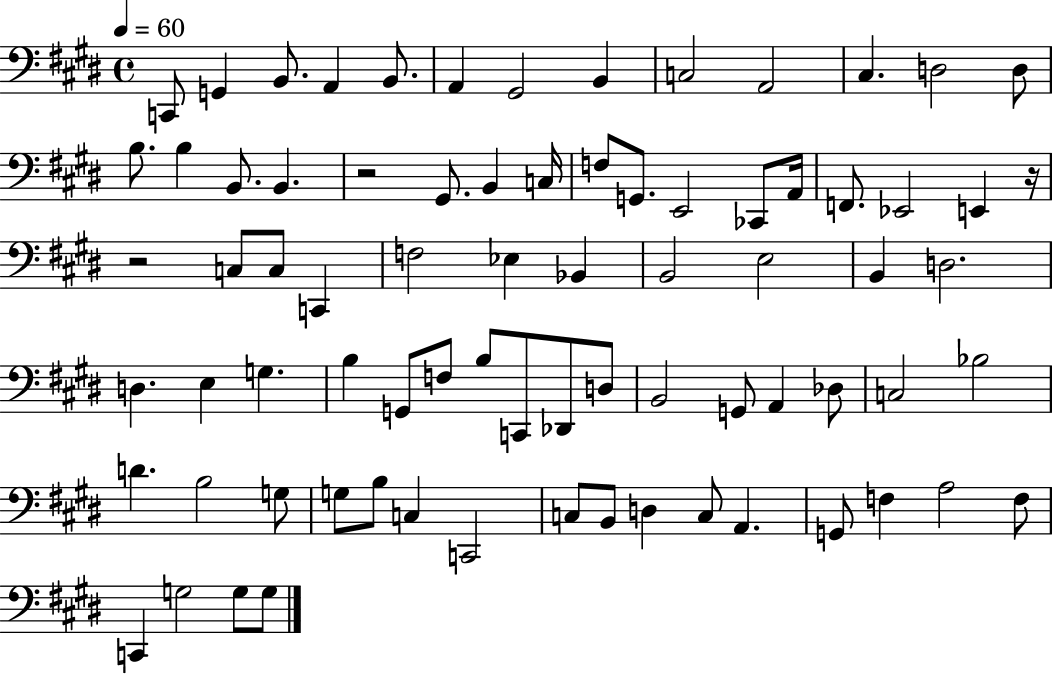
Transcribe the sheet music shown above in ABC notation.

X:1
T:
M:C
L:1/8
Q:1/4=60
K:E clef=bass
=C,, =G,,2 B,,3/2 A,,2 B,,3/2 | A,,2 G,,4 B,,2 | =C,4 A,,4 | C,3 =D,4 =D, |
B,3/2 B,2 B,,3/2 B,,3 | z4 G,,3/2 B,,2 =C,/2 | =F, =G,,3/2 E,,4 _C,, A,,/2 | =F,,3/2 _E,,4 =E,,2 z/2 |
z4 =C, =C, =C,,2 | =F,4 _E,2 _B,,2 | B,,4 E,4 | B,,2 =D,6 |
=D,3 E,2 =G,3 | B,2 =G,, =F, B, =C,, _D,, =D, | B,,4 =G,, A,,2 _D, | =C,4 _B,4 |
=D3 B,4 =G, | =G, B, =C,2 =C,,4 | =C, B,, =D,2 =C, A,,3 | =G,, =F,2 A,4 =F, |
=C,,2 =G,4 =G, =G, |]